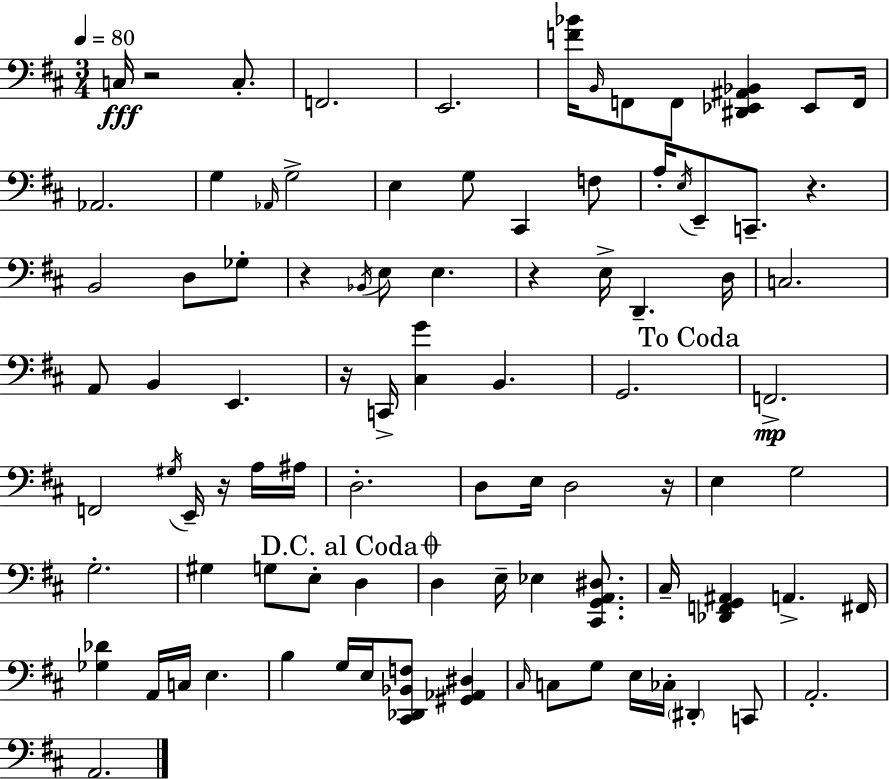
X:1
T:
M:3/4
L:1/8
Q:1/4=80
K:D clef=bass
!fff!=C,/2 z4 .=C,3/2 | =F,,6 | E,,6 | [=F_B]/2 {=B,,/2} =F,, =F,, [^D,,_E,,^A,,_B,,]2 _E,, =F,,/2 |
_A,,6 | G,2 {_A,,/2} !accent!G,4 | E,2 G, C,,2 =F, | .A,/2 {/E,/2} !tenuto!E,, !tenuto!=C,,3/2 z3 |
B,,4 D, ._G, | z2 {/_B,,/2} E, E,3 | z2 !accent!E,/2 !tenuto!D,,3 D,/2 | =C,6 |
A,, B,,2 E,,3 | z/2 !accent!=C,,/2 [^C,G]2 B,,3 | G,,6 "^To Coda"| !mp!!accent!=F,,6 |
=F,,4 {/^G,/2} !tenuto!E,,/2 z/2 A,/2 ^A,/2 | .D,6 | D, E,/2 D,4 z/2 | E,2 G,4 |
.G,6 | ^G,2 =G, .E, D,2 "^D.C. al Coda"| !coda!D,2 !tenuto!E,/2 _E,2 [C,,G,,A,,^D,]3/2 | !tenuto!C,/2 [_D,,=F,,G,,^A,,]2 !accent!=A,,3 ^F,,/2 |
[_G,_D]2 A,,/2 =C,/2 E,3 | B,2 G,/2 E,/2 [C,,_D,,_B,,=F,] [^G,,_A,,^D,]2 | {C,/2} =C, G, E,/2 ._C,/2 .^D,,2 =C,, | .A,,6 |
A,,6 |]